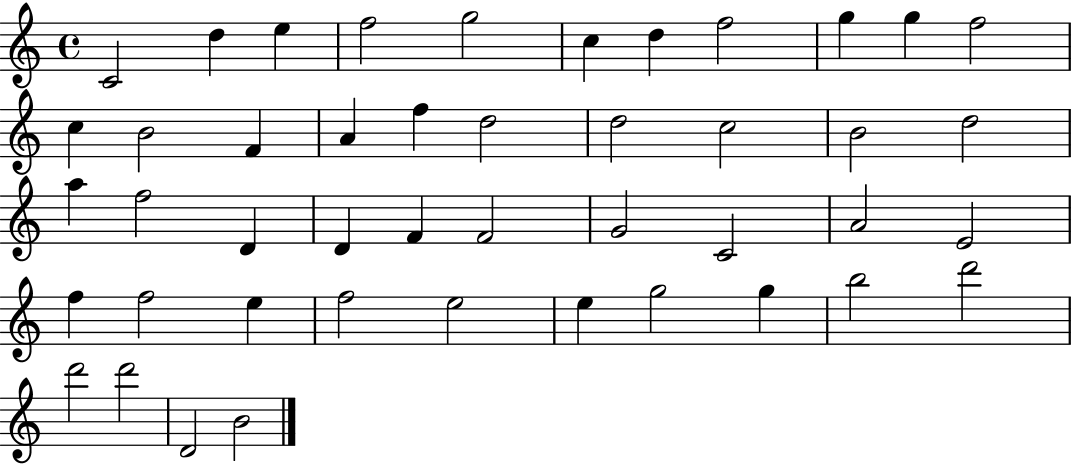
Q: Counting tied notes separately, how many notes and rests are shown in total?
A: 45